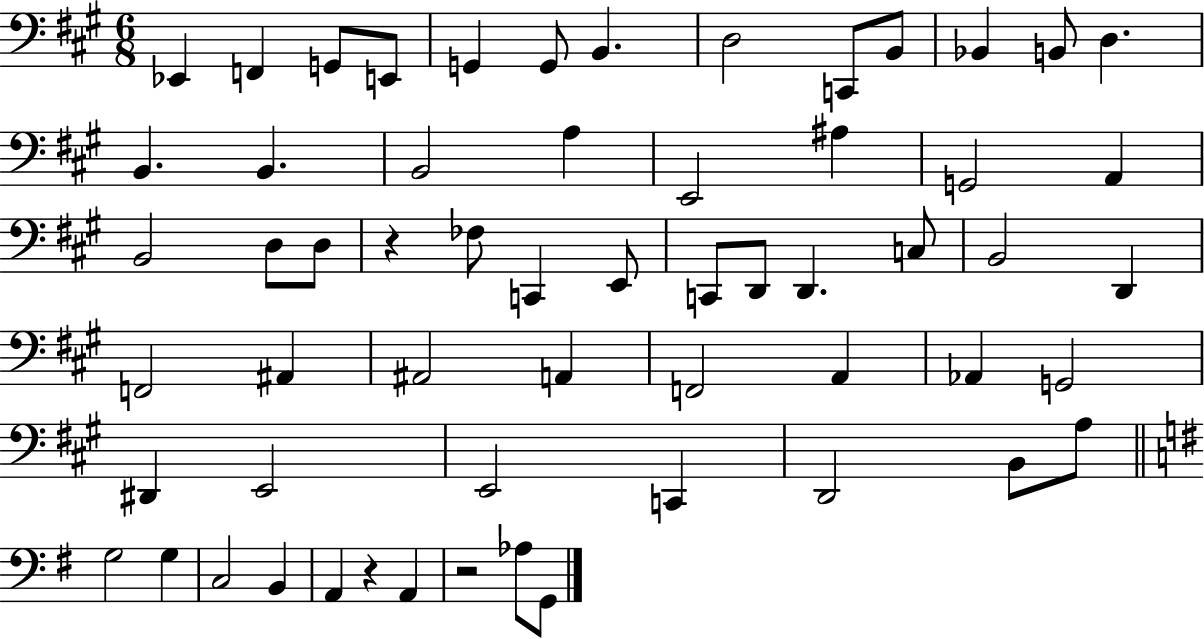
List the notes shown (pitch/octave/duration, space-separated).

Eb2/q F2/q G2/e E2/e G2/q G2/e B2/q. D3/h C2/e B2/e Bb2/q B2/e D3/q. B2/q. B2/q. B2/h A3/q E2/h A#3/q G2/h A2/q B2/h D3/e D3/e R/q Fb3/e C2/q E2/e C2/e D2/e D2/q. C3/e B2/h D2/q F2/h A#2/q A#2/h A2/q F2/h A2/q Ab2/q G2/h D#2/q E2/h E2/h C2/q D2/h B2/e A3/e G3/h G3/q C3/h B2/q A2/q R/q A2/q R/h Ab3/e G2/e